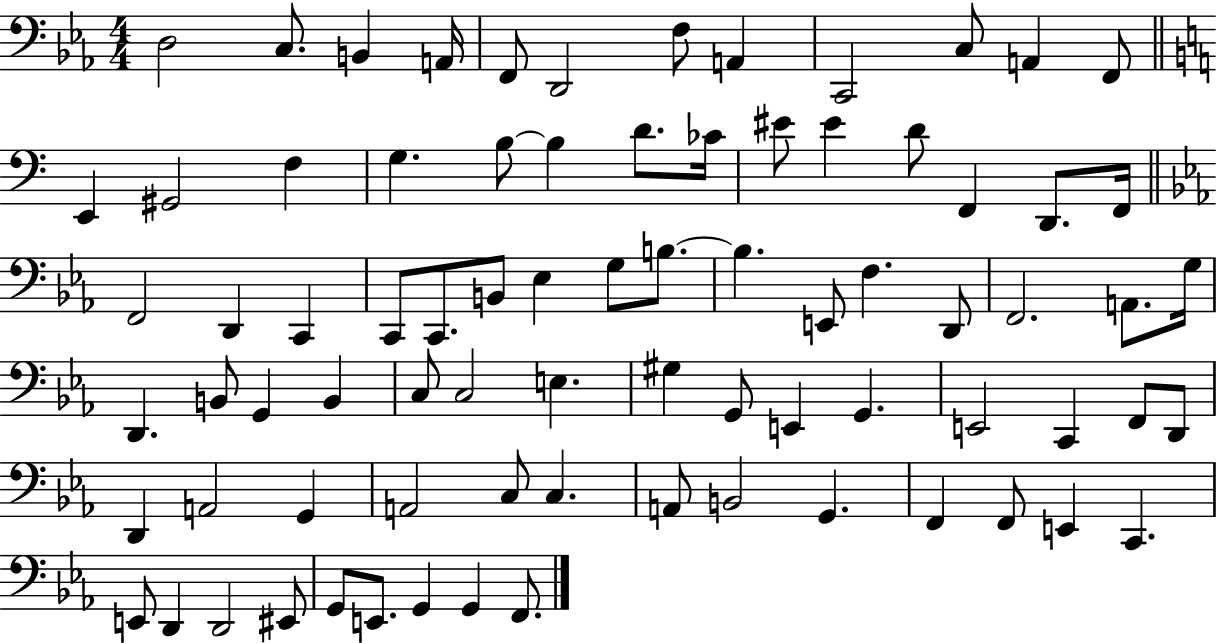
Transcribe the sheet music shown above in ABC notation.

X:1
T:
M:4/4
L:1/8
K:Eb clef=bass
D,4 C,3/2 =B,,2 =A,,/2 | F,, D,,4 F, =A,,2 | C,,4 C, =A,,2 F,, ||
K:C clef=bass
E,,2 ^G,,4 F,2 | G,3 B,- B,2 D3/2 _C/2 | ^E ^E2 D F,,2 D,,3/2 F,,/2 ||
K:Eb clef=bass
F,,4 D,,2 C,,2 | C,, C,,3/2 =B,, E,2 G, =B,3/2- | =B,3 =E,, F,3 D,, | F,,6 =A,,3/2 G,/2 |
D,,3 =B,, G,,2 =B,,2 | C, C,4 =E,3 | ^G,2 =G,, =E,,2 =G,,3 | =E,,4 C,,2 F,, D,, |
D,,2 =A,,4 G,,2 | =A,,4 C, C,3 | =A,, =B,,4 G,,3 | F,,2 F,, =E,,2 C,,3 |
=E,, D,,2 D,,4 ^E,, | G,, =E,,3/2 G,,2 G,,2 F,,3/2 |]